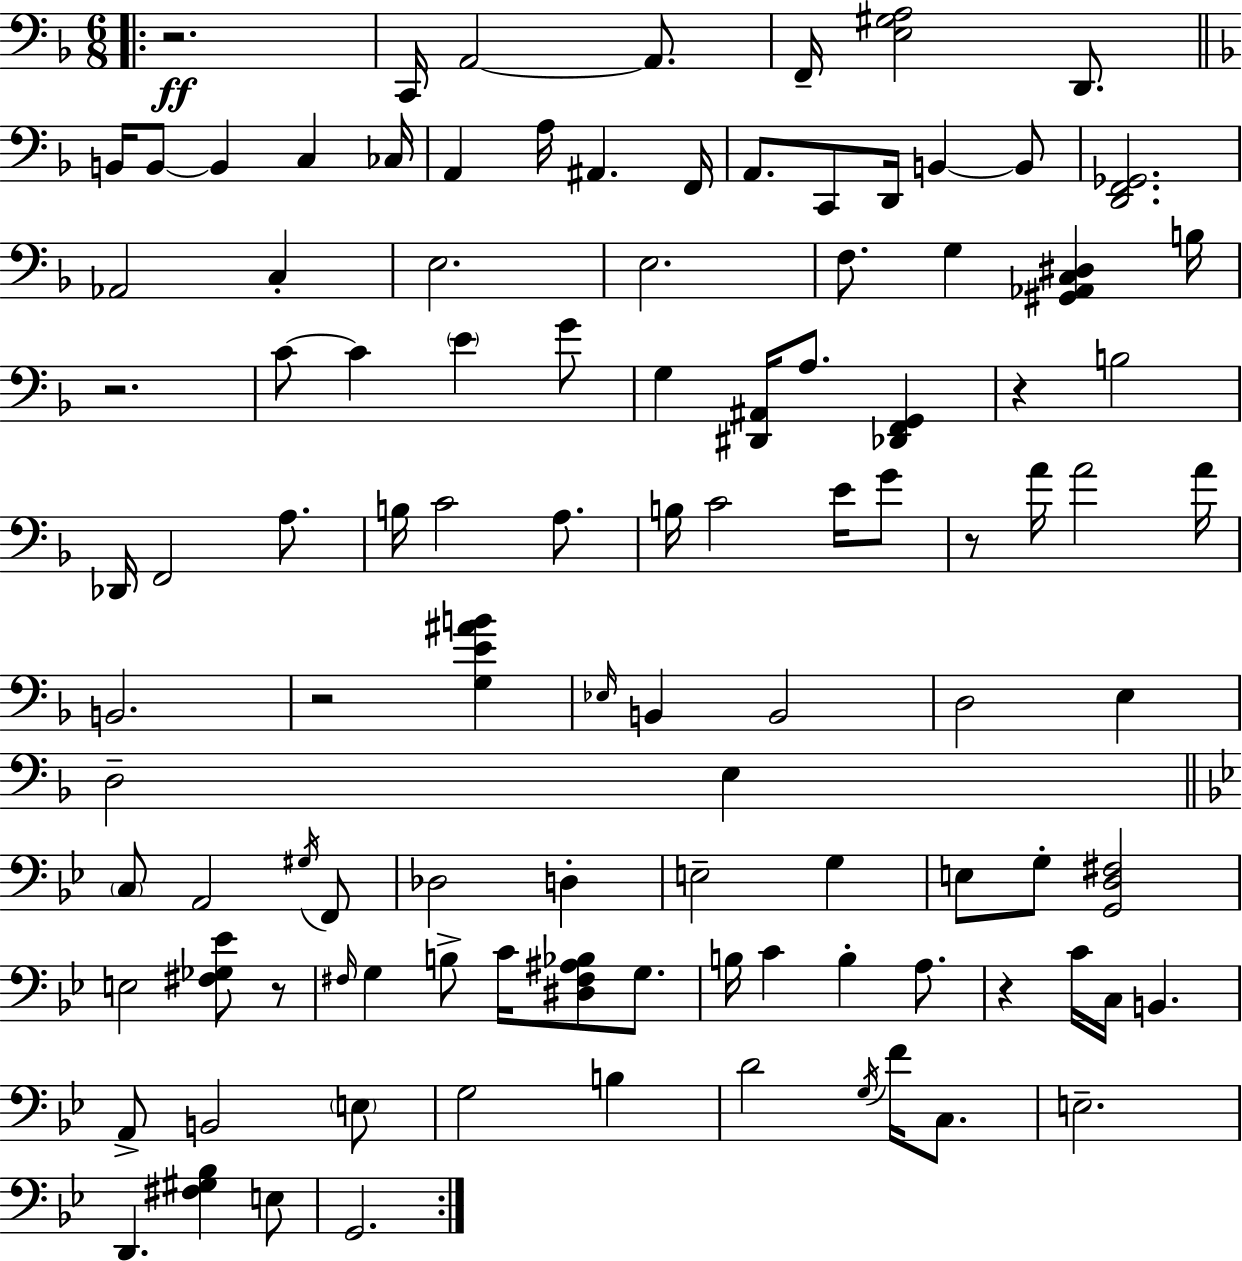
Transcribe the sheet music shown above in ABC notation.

X:1
T:
M:6/8
L:1/8
K:F clef=bass
|: !ff!z6 | C,,/2 A,,4- A,,3/2 | !tenuto!F,,/2 [E,^G,A,]4 D,,3/2 ||
K:F clef=bass
=B,,/2 =B,,- =B,,2 C,2 _C,/2 | A,,2 A,/2 ^A,,3 F,,/2 | A,,3/2 C,, D,,/2 =B,,2- =B,, | [D,,F,,_G,,]6 |
_A,,4 .C,2 | E,6 | E,6 | F,3/2 G,2 [^G,,_A,,C,^D,]2 =B,/2 |
z6 | C- C2 E2 G | G,2 [^D,,^A,,]/2 =A,3/2 [_D,,F,,G,,]2 | z2 =B,4 |
_D,,/2 F,,4 A,3/2 | =B,/2 C4 A,3/2 | =B,/2 C4 E/2 G | z A/2 A4 A/2 |
=B,,6 | z4 [G,E^A=B]2 | {_E,/2} =B,,2 =B,,4 | D,4 E,2 |
!tenuto!D,4 E,2 ||
K:Bb clef=bass
C, A,,4 {/^G,/2} F,, | _D,4 .=D,2 | !tenuto!=E,4 G,2 | =E, .G, [G,,D,^F,]4 |
=E,4 [^F,_G,_E] z | {^F,/2} G,2 !accent!=B, C/2 [^D,^F,^A,_B,] G,3/2 | =B,/2 C2 .=B,2 A,3/2 | z2 C/2 C,/2 =B,,3 |
!accent!A,, =B,,4 =E, | G,4 =B,2 | D4 {/G,/2} F/2 C,3/2 | !tenuto!=E,6 |
D,,3 [^F,^G,B,]2 =E, | G,,6 :|